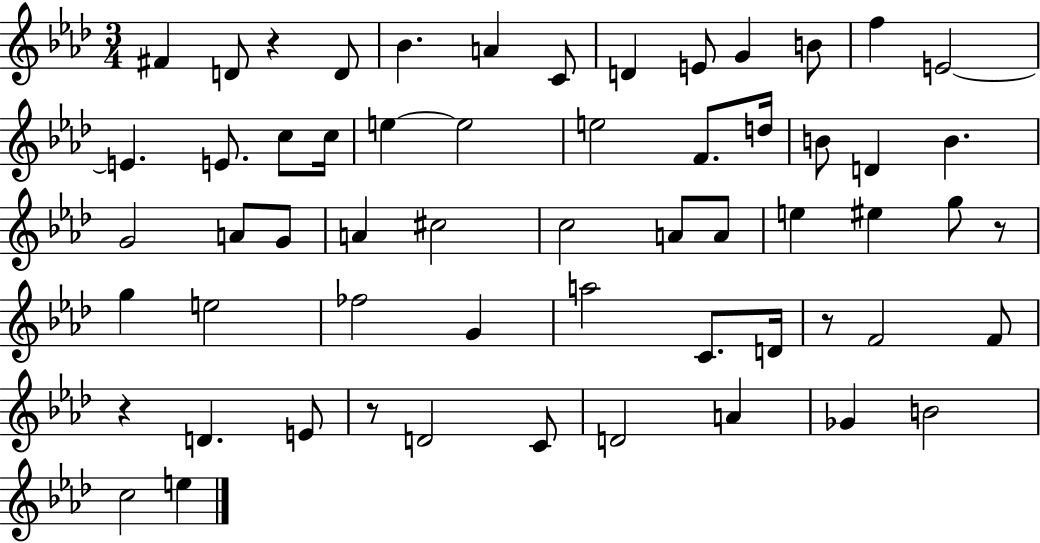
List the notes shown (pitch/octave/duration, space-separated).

F#4/q D4/e R/q D4/e Bb4/q. A4/q C4/e D4/q E4/e G4/q B4/e F5/q E4/h E4/q. E4/e. C5/e C5/s E5/q E5/h E5/h F4/e. D5/s B4/e D4/q B4/q. G4/h A4/e G4/e A4/q C#5/h C5/h A4/e A4/e E5/q E#5/q G5/e R/e G5/q E5/h Fb5/h G4/q A5/h C4/e. D4/s R/e F4/h F4/e R/q D4/q. E4/e R/e D4/h C4/e D4/h A4/q Gb4/q B4/h C5/h E5/q